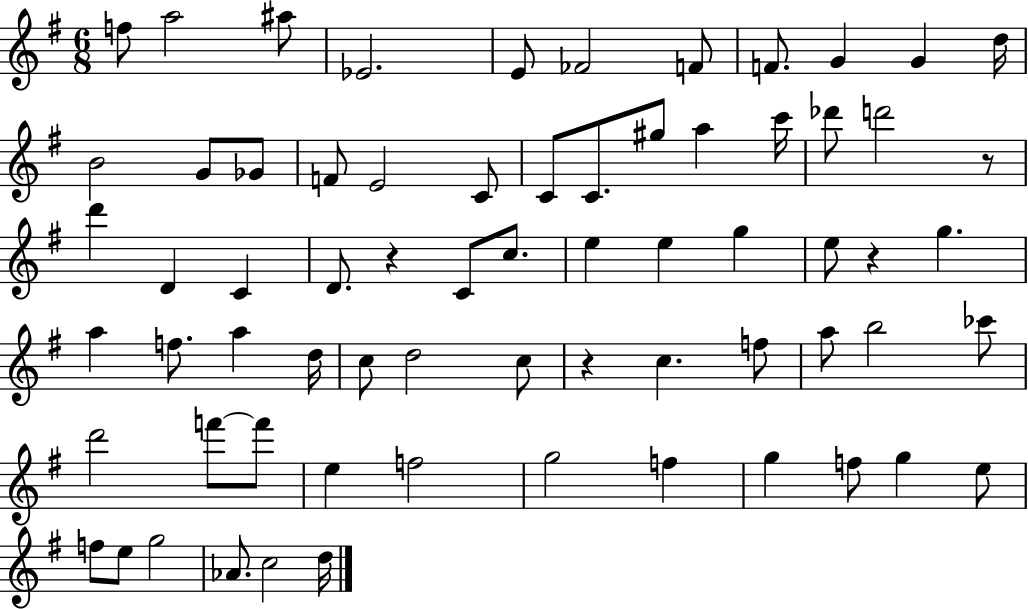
{
  \clef treble
  \numericTimeSignature
  \time 6/8
  \key g \major
  f''8 a''2 ais''8 | ees'2. | e'8 fes'2 f'8 | f'8. g'4 g'4 d''16 | \break b'2 g'8 ges'8 | f'8 e'2 c'8 | c'8 c'8. gis''8 a''4 c'''16 | des'''8 d'''2 r8 | \break d'''4 d'4 c'4 | d'8. r4 c'8 c''8. | e''4 e''4 g''4 | e''8 r4 g''4. | \break a''4 f''8. a''4 d''16 | c''8 d''2 c''8 | r4 c''4. f''8 | a''8 b''2 ces'''8 | \break d'''2 f'''8~ f'''8 | e''4 f''2 | g''2 f''4 | g''4 f''8 g''4 e''8 | \break f''8 e''8 g''2 | aes'8. c''2 d''16 | \bar "|."
}